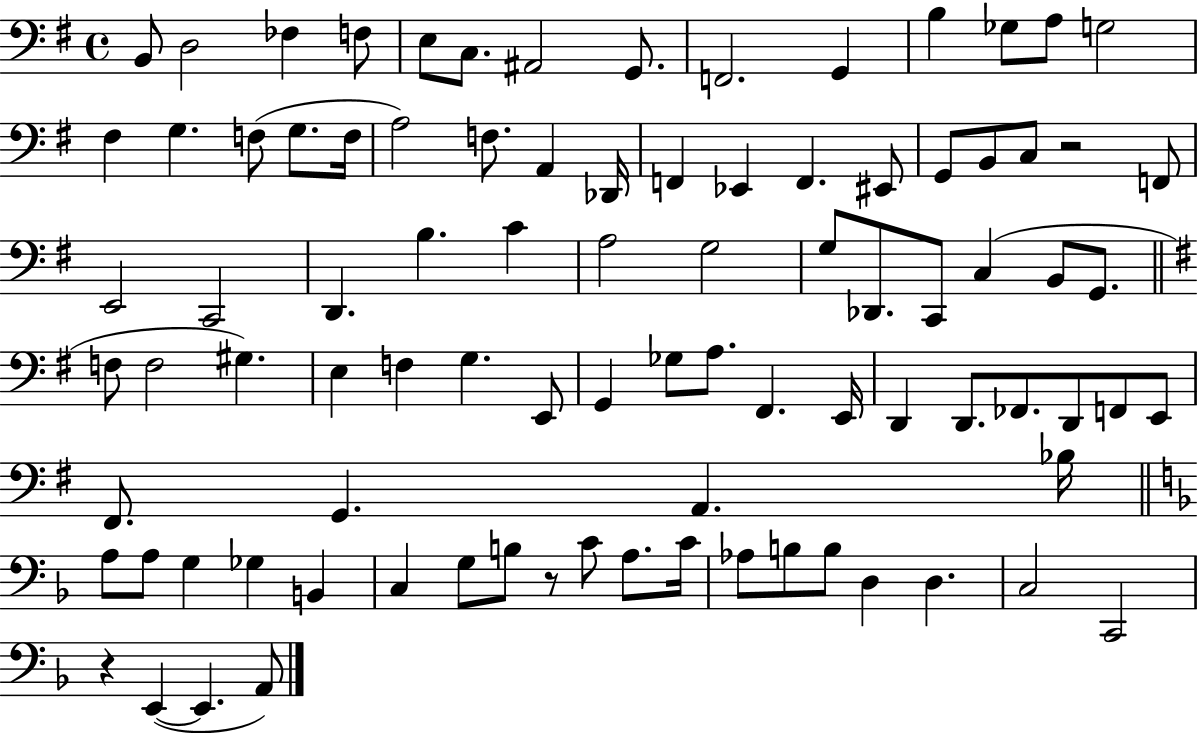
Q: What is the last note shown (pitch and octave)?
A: A2